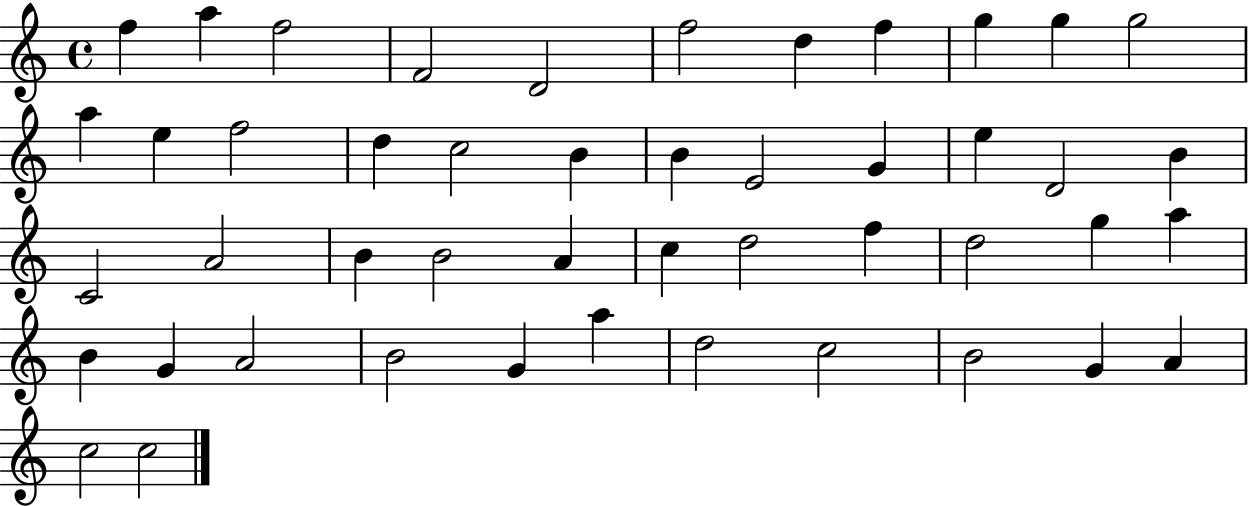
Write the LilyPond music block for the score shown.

{
  \clef treble
  \time 4/4
  \defaultTimeSignature
  \key c \major
  f''4 a''4 f''2 | f'2 d'2 | f''2 d''4 f''4 | g''4 g''4 g''2 | \break a''4 e''4 f''2 | d''4 c''2 b'4 | b'4 e'2 g'4 | e''4 d'2 b'4 | \break c'2 a'2 | b'4 b'2 a'4 | c''4 d''2 f''4 | d''2 g''4 a''4 | \break b'4 g'4 a'2 | b'2 g'4 a''4 | d''2 c''2 | b'2 g'4 a'4 | \break c''2 c''2 | \bar "|."
}